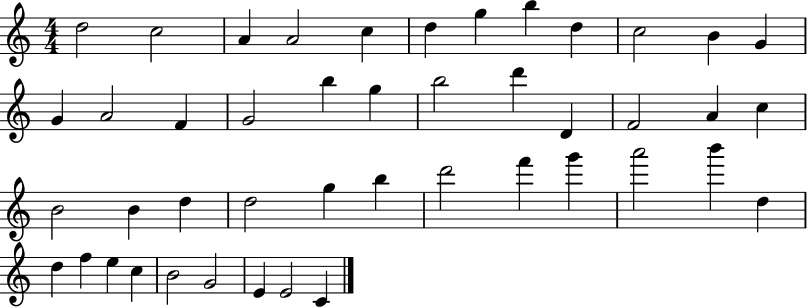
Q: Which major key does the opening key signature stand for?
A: C major